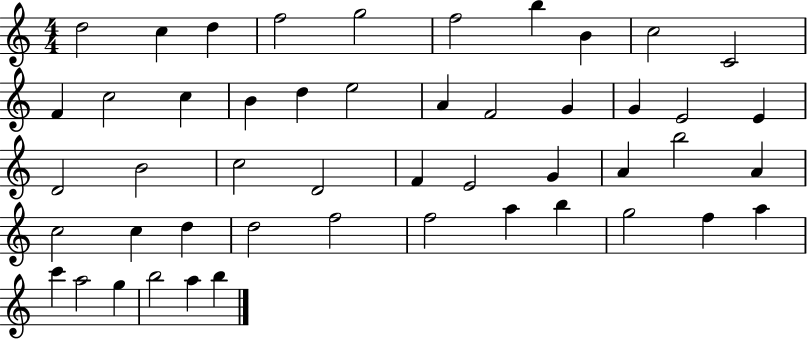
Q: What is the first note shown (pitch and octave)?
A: D5